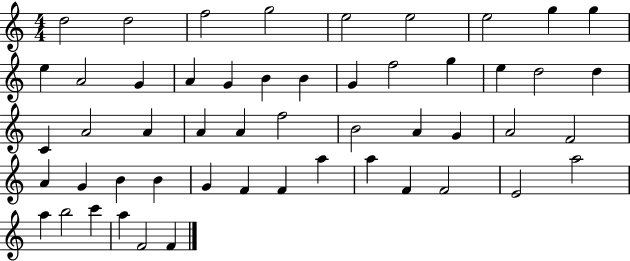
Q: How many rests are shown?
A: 0